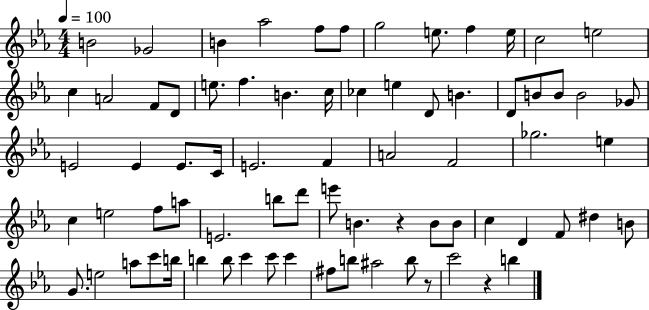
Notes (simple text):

B4/h Gb4/h B4/q Ab5/h F5/e F5/e G5/h E5/e. F5/q E5/s C5/h E5/h C5/q A4/h F4/e D4/e E5/e. F5/q. B4/q. C5/s Cb5/q E5/q D4/e B4/q. D4/e B4/e B4/e B4/h Gb4/e E4/h E4/q E4/e. C4/s E4/h. F4/q A4/h F4/h Gb5/h. E5/q C5/q E5/h F5/e A5/e E4/h. B5/e D6/e E6/e B4/q. R/q B4/e B4/e C5/q D4/q F4/e D#5/q B4/e G4/e. E5/h A5/e C6/e B5/s B5/q B5/e C6/q C6/e C6/q F#5/e B5/e A#5/h B5/e R/e C6/h R/q B5/q